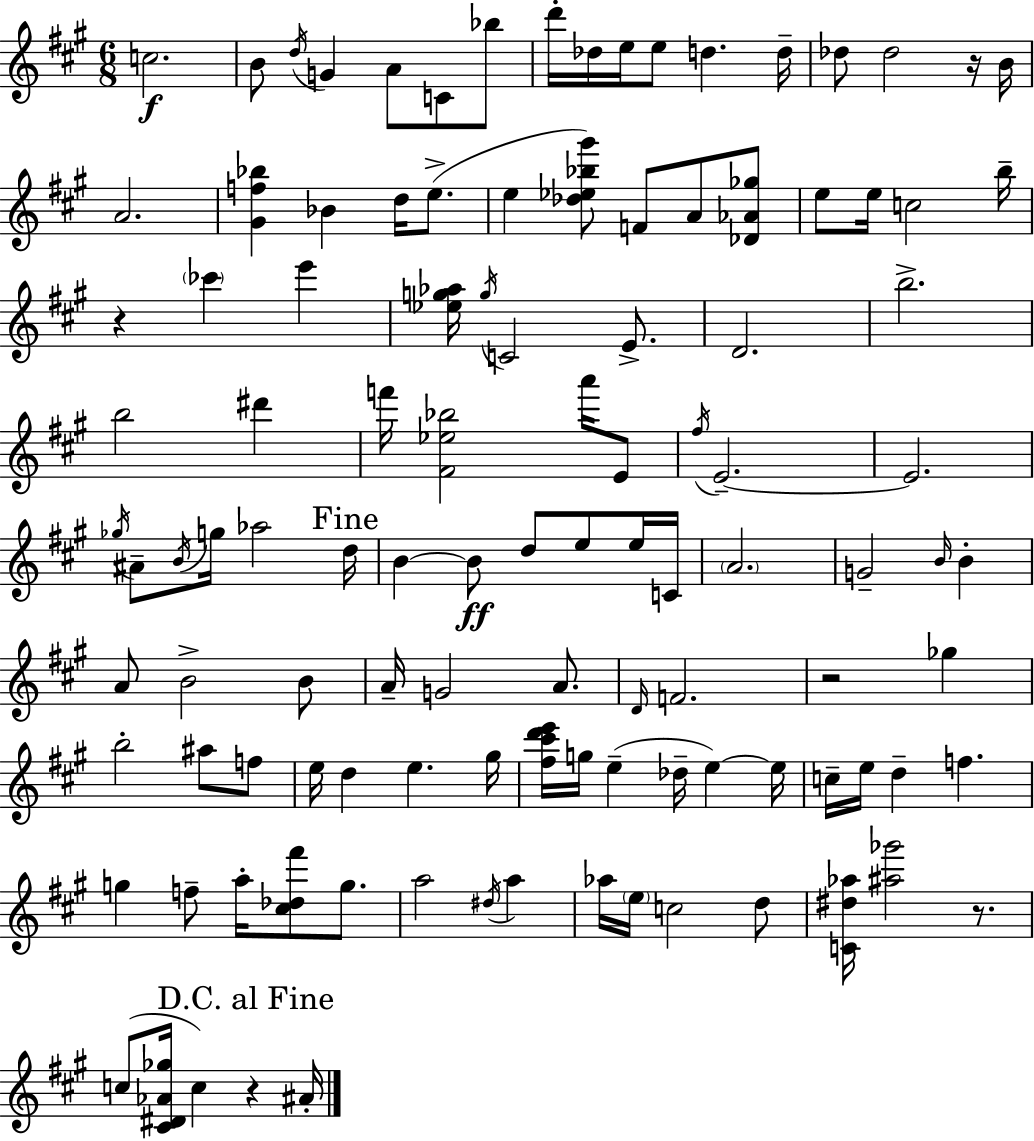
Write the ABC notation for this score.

X:1
T:
M:6/8
L:1/8
K:A
!f!=c6 | B {/d/2} =G2 A =C _b | .d'/2 _d/2 e/2 e =d3 !tenuto!=d/2 | _d _d4 z/2 B/2 |
A6 | [G=f_b]2 _B2 d/2 (!accent!e3/2 | e2 [_d_e_bg']) =F A [_D_A_g] | e e/2 =c4 !tenuto!b/2 |
z2 _c'2 e'2 | [_e=g_a]/2 {/=g/2} =C4 !accent!=E3/2 | D6 | !accent!b6 |
b4 ^d'2 | =f'/2 [^F_e_b]4 a'/2 =E | {/f/2} !tenuto!E6- | E6 |
{/_g/2} !tenuto!^A {/B/2} =g/2 _a4 d/2 "^Fine"| B2- !ff!B d e e/2 =C/2 | A6 | !tenuto!=G4 {B/2} .B2 |
A !accent!B4 B | !tenuto!A/2 =G4 A3/2 | {D/2} =F6 | z4 _g2 |
.b4 ^a =f | e/2 d2 e3 g/2 | [fc'd'e']/2 =g/2 (!tenuto!e2 !tenuto!_d/2 e2-) e/2 | !tenuto!=c/2 e/2 !tenuto!d2 =f3 |
=g2 !tenuto!=f .a/2 [c_d^f'] =g3/2 | a4 {/^d/2} a2 | _a/2 e/2 =c4 d | [=C^d_a]/2 [^a_g']4 z3/2 |
(=c [^C^D_A_g]/2 =c2) z2 .^A/2 "^D.C. al Fine"|]